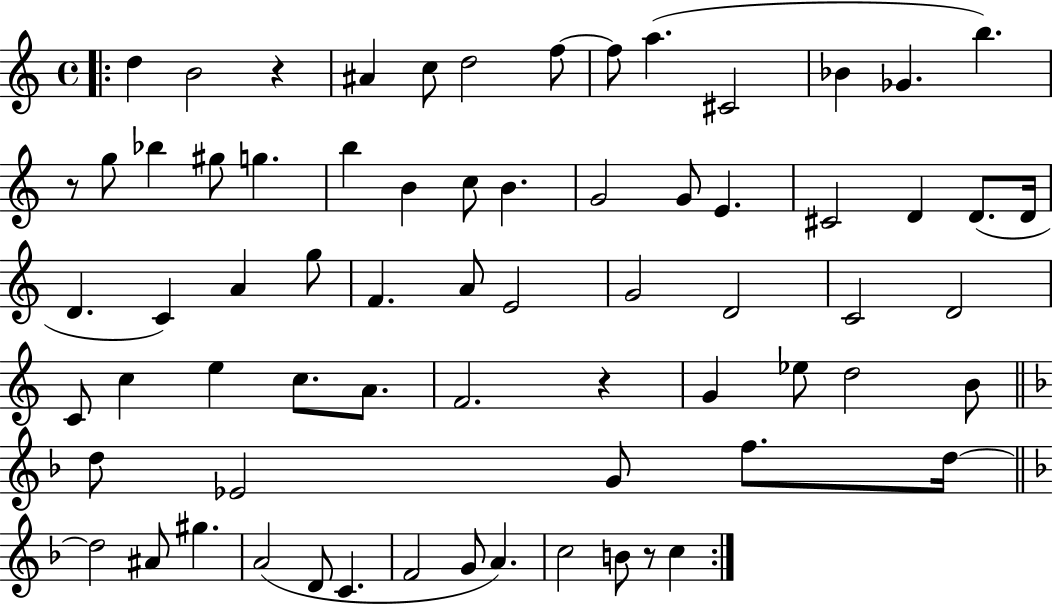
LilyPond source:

{
  \clef treble
  \time 4/4
  \defaultTimeSignature
  \key c \major
  \repeat volta 2 { \bar ".|:" d''4 b'2 r4 | ais'4 c''8 d''2 f''8~ | f''8 a''4.( cis'2 | bes'4 ges'4. b''4.) | \break r8 g''8 bes''4 gis''8 g''4. | b''4 b'4 c''8 b'4. | g'2 g'8 e'4. | cis'2 d'4 d'8.( d'16 | \break d'4. c'4) a'4 g''8 | f'4. a'8 e'2 | g'2 d'2 | c'2 d'2 | \break c'8 c''4 e''4 c''8. a'8. | f'2. r4 | g'4 ees''8 d''2 b'8 | \bar "||" \break \key f \major d''8 ees'2 g'8 f''8. d''16~ | \bar "||" \break \key f \major d''2 ais'8 gis''4. | a'2( d'8 c'4. | f'2 g'8 a'4.) | c''2 b'8 r8 c''4 | \break }
}